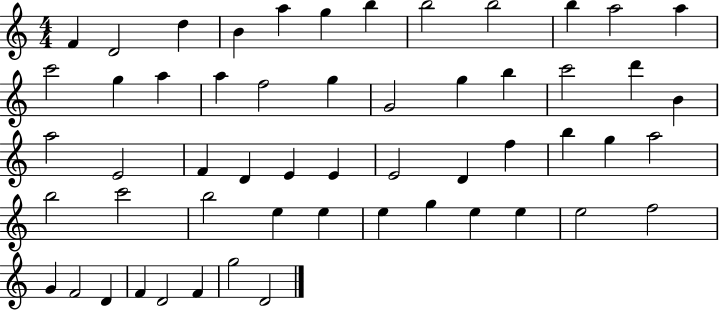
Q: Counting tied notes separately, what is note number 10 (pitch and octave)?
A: B5